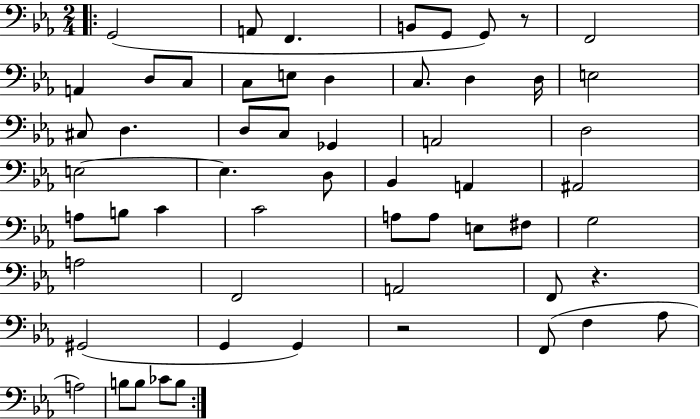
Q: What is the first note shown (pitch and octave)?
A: G2